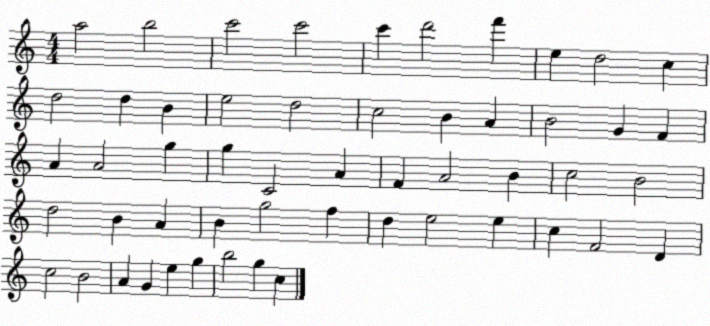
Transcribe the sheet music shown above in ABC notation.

X:1
T:
M:4/4
L:1/8
K:C
a4 b4 | c'4 c'4 | c'2 d'4 f'2 | e2 d4 c2 |
d4 d2 B2 | e4 d4 | c4 B2 A2 | B4 G2 F2 |
A2 A4 g2 | g2 C4 A2 | F2 A4 B2 | c4 B4 |
d4 B2 A2 | B2 g4 f2 | d2 e4 e2 | c2 F4 D2 |
c4 B4 | A2 G2 e2 g2 | b4 g2 c2 |]